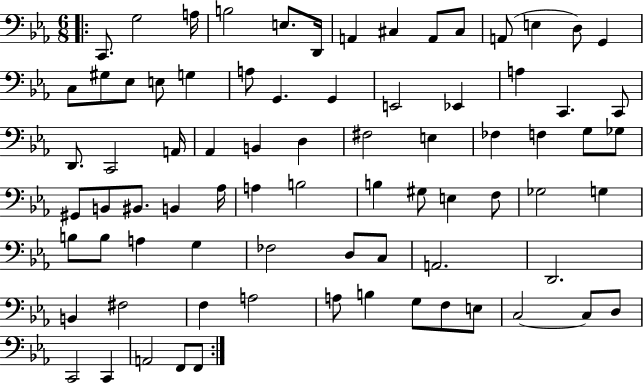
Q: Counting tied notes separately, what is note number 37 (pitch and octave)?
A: F3